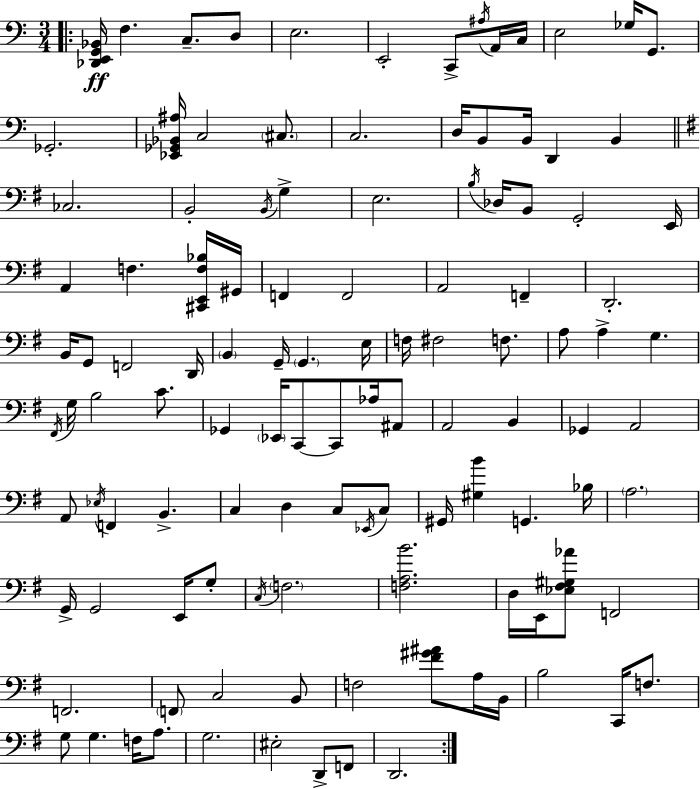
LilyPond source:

{
  \clef bass
  \numericTimeSignature
  \time 3/4
  \key c \major
  \repeat volta 2 { \bar ".|:" <des, e, g, bes,>16\ff f4. c8.-- d8 | e2. | e,2-. c,8-> \acciaccatura { ais16 } a,16 c16 | e2 ges16 g,8. | \break ges,2.-. | <ees, ges, bes, ais>16 c2 \parenthesize cis8. | c2. | d16 b,8 b,16 d,4 b,4 | \break \bar "||" \break \key g \major ces2. | b,2-. \acciaccatura { b,16 } g4-> | e2. | \acciaccatura { b16 } des16 b,8 g,2-. e,16 | \break a,4 f4. <cis, e, f bes>16 gis,16 | f,4 f,2 | a,2 f,4-- | d,2.-. | \break b,16 g,8 f,2 d,16 | \parenthesize b,4 g,16-- \parenthesize g,4. e16 | f16 fis2 f8. | a8 a4-> g4. | \break \acciaccatura { fis,16 } g16 b2 c'8. | ges,4 \parenthesize ees,16 c,8~ c,8 aes16 ais,8 | a,2 b,4 | ges,4 a,2 | \break a,8 \acciaccatura { ees16 } f,4 b,4.-> | c4 d4 c8 \acciaccatura { ees,16 } c8 | gis,16 <gis b'>4 g,4. bes16 | \parenthesize a2. | \break g,16-> g,2 e,16 g8-. | \acciaccatura { c16 } \parenthesize f2. | <f a b'>2. | d16 e,16 <ees fis gis aes'>8 f,2 | \break f,2. | \parenthesize f,8 c2 b,8 | f2 <fis' gis' ais'>8 a16 b,16 | b2 c,16 f8. | \break g8 g4. f16 a8. | g2. | eis2-. d,8-> f,8 | d,2. | \break }
}